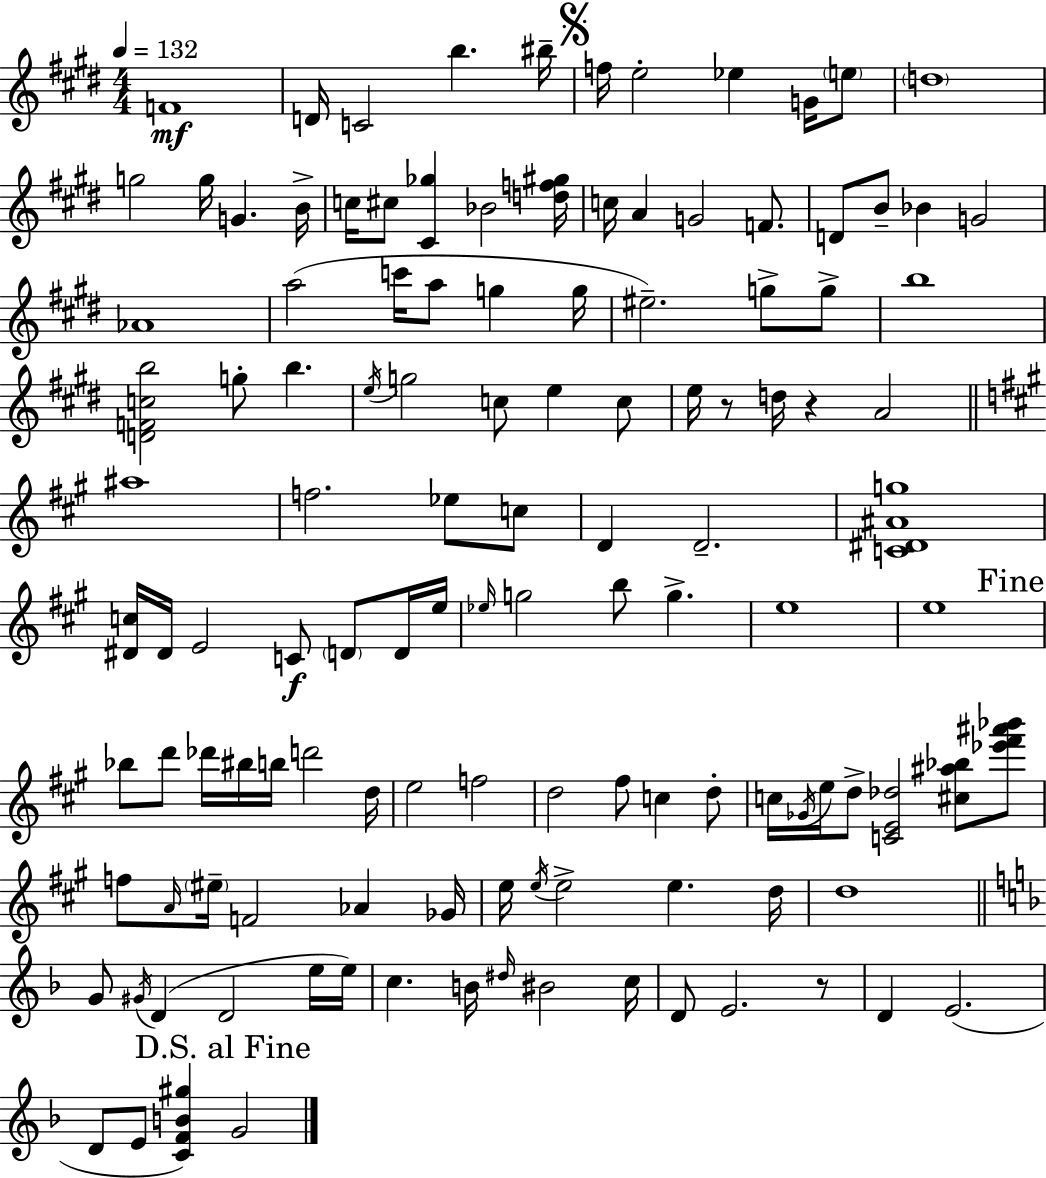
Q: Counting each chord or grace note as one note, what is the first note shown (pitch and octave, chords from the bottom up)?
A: F4